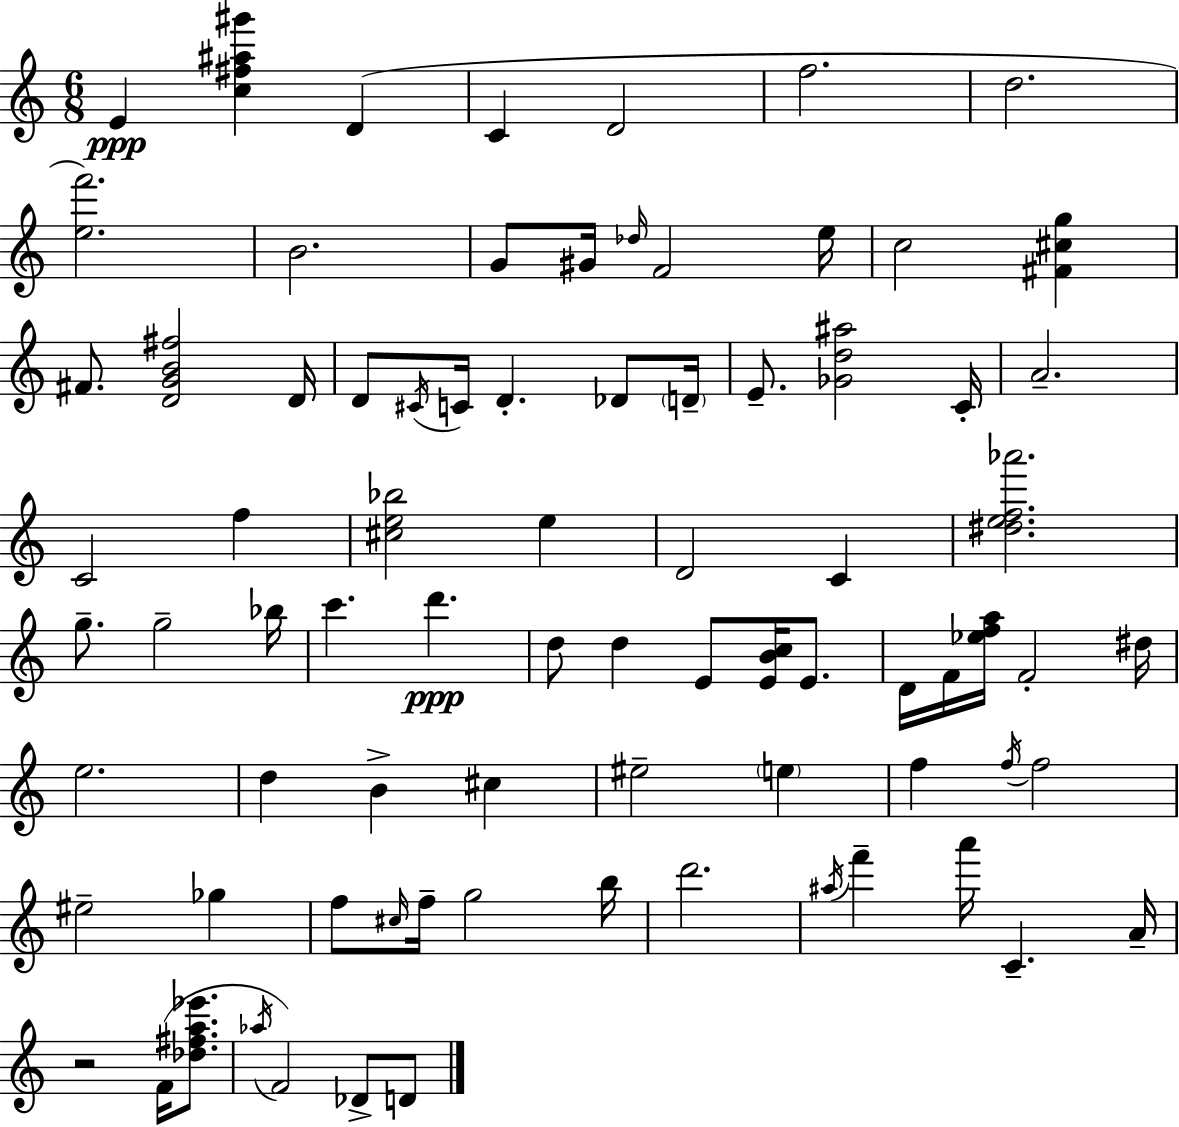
E4/q [C5,F#5,A#5,G#6]/q D4/q C4/q D4/h F5/h. D5/h. [E5,F6]/h. B4/h. G4/e G#4/s {Db5/s} F4/h E5/s C5/h [F#4,C#5,G5]/q F#4/e. [D4,G4,B4,F#5]/h D4/s D4/e {C#4/s} C4/s D4/q. Db4/e D4/s E4/e. [Gb4,D5,A#5]/h C4/s A4/h. C4/h F5/q [C#5,E5,Bb5]/h E5/q D4/h C4/q [D#5,E5,F5,Ab6]/h. G5/e. G5/h Bb5/s C6/q. D6/q. D5/e D5/q E4/e [E4,B4,C5]/s E4/e. D4/s F4/s [Eb5,F5,A5]/s F4/h D#5/s E5/h. D5/q B4/q C#5/q E#5/h E5/q F5/q {F5/s} F5/h E#5/h Gb5/q F5/e {C#5/s} F5/s G5/h B5/s D6/h. {A#5/s} F6/q A6/s C4/q. A4/s R/h F4/s [Db5,F#5,A5,Eb6]/e. {Ab5/s} F4/h Db4/e D4/e